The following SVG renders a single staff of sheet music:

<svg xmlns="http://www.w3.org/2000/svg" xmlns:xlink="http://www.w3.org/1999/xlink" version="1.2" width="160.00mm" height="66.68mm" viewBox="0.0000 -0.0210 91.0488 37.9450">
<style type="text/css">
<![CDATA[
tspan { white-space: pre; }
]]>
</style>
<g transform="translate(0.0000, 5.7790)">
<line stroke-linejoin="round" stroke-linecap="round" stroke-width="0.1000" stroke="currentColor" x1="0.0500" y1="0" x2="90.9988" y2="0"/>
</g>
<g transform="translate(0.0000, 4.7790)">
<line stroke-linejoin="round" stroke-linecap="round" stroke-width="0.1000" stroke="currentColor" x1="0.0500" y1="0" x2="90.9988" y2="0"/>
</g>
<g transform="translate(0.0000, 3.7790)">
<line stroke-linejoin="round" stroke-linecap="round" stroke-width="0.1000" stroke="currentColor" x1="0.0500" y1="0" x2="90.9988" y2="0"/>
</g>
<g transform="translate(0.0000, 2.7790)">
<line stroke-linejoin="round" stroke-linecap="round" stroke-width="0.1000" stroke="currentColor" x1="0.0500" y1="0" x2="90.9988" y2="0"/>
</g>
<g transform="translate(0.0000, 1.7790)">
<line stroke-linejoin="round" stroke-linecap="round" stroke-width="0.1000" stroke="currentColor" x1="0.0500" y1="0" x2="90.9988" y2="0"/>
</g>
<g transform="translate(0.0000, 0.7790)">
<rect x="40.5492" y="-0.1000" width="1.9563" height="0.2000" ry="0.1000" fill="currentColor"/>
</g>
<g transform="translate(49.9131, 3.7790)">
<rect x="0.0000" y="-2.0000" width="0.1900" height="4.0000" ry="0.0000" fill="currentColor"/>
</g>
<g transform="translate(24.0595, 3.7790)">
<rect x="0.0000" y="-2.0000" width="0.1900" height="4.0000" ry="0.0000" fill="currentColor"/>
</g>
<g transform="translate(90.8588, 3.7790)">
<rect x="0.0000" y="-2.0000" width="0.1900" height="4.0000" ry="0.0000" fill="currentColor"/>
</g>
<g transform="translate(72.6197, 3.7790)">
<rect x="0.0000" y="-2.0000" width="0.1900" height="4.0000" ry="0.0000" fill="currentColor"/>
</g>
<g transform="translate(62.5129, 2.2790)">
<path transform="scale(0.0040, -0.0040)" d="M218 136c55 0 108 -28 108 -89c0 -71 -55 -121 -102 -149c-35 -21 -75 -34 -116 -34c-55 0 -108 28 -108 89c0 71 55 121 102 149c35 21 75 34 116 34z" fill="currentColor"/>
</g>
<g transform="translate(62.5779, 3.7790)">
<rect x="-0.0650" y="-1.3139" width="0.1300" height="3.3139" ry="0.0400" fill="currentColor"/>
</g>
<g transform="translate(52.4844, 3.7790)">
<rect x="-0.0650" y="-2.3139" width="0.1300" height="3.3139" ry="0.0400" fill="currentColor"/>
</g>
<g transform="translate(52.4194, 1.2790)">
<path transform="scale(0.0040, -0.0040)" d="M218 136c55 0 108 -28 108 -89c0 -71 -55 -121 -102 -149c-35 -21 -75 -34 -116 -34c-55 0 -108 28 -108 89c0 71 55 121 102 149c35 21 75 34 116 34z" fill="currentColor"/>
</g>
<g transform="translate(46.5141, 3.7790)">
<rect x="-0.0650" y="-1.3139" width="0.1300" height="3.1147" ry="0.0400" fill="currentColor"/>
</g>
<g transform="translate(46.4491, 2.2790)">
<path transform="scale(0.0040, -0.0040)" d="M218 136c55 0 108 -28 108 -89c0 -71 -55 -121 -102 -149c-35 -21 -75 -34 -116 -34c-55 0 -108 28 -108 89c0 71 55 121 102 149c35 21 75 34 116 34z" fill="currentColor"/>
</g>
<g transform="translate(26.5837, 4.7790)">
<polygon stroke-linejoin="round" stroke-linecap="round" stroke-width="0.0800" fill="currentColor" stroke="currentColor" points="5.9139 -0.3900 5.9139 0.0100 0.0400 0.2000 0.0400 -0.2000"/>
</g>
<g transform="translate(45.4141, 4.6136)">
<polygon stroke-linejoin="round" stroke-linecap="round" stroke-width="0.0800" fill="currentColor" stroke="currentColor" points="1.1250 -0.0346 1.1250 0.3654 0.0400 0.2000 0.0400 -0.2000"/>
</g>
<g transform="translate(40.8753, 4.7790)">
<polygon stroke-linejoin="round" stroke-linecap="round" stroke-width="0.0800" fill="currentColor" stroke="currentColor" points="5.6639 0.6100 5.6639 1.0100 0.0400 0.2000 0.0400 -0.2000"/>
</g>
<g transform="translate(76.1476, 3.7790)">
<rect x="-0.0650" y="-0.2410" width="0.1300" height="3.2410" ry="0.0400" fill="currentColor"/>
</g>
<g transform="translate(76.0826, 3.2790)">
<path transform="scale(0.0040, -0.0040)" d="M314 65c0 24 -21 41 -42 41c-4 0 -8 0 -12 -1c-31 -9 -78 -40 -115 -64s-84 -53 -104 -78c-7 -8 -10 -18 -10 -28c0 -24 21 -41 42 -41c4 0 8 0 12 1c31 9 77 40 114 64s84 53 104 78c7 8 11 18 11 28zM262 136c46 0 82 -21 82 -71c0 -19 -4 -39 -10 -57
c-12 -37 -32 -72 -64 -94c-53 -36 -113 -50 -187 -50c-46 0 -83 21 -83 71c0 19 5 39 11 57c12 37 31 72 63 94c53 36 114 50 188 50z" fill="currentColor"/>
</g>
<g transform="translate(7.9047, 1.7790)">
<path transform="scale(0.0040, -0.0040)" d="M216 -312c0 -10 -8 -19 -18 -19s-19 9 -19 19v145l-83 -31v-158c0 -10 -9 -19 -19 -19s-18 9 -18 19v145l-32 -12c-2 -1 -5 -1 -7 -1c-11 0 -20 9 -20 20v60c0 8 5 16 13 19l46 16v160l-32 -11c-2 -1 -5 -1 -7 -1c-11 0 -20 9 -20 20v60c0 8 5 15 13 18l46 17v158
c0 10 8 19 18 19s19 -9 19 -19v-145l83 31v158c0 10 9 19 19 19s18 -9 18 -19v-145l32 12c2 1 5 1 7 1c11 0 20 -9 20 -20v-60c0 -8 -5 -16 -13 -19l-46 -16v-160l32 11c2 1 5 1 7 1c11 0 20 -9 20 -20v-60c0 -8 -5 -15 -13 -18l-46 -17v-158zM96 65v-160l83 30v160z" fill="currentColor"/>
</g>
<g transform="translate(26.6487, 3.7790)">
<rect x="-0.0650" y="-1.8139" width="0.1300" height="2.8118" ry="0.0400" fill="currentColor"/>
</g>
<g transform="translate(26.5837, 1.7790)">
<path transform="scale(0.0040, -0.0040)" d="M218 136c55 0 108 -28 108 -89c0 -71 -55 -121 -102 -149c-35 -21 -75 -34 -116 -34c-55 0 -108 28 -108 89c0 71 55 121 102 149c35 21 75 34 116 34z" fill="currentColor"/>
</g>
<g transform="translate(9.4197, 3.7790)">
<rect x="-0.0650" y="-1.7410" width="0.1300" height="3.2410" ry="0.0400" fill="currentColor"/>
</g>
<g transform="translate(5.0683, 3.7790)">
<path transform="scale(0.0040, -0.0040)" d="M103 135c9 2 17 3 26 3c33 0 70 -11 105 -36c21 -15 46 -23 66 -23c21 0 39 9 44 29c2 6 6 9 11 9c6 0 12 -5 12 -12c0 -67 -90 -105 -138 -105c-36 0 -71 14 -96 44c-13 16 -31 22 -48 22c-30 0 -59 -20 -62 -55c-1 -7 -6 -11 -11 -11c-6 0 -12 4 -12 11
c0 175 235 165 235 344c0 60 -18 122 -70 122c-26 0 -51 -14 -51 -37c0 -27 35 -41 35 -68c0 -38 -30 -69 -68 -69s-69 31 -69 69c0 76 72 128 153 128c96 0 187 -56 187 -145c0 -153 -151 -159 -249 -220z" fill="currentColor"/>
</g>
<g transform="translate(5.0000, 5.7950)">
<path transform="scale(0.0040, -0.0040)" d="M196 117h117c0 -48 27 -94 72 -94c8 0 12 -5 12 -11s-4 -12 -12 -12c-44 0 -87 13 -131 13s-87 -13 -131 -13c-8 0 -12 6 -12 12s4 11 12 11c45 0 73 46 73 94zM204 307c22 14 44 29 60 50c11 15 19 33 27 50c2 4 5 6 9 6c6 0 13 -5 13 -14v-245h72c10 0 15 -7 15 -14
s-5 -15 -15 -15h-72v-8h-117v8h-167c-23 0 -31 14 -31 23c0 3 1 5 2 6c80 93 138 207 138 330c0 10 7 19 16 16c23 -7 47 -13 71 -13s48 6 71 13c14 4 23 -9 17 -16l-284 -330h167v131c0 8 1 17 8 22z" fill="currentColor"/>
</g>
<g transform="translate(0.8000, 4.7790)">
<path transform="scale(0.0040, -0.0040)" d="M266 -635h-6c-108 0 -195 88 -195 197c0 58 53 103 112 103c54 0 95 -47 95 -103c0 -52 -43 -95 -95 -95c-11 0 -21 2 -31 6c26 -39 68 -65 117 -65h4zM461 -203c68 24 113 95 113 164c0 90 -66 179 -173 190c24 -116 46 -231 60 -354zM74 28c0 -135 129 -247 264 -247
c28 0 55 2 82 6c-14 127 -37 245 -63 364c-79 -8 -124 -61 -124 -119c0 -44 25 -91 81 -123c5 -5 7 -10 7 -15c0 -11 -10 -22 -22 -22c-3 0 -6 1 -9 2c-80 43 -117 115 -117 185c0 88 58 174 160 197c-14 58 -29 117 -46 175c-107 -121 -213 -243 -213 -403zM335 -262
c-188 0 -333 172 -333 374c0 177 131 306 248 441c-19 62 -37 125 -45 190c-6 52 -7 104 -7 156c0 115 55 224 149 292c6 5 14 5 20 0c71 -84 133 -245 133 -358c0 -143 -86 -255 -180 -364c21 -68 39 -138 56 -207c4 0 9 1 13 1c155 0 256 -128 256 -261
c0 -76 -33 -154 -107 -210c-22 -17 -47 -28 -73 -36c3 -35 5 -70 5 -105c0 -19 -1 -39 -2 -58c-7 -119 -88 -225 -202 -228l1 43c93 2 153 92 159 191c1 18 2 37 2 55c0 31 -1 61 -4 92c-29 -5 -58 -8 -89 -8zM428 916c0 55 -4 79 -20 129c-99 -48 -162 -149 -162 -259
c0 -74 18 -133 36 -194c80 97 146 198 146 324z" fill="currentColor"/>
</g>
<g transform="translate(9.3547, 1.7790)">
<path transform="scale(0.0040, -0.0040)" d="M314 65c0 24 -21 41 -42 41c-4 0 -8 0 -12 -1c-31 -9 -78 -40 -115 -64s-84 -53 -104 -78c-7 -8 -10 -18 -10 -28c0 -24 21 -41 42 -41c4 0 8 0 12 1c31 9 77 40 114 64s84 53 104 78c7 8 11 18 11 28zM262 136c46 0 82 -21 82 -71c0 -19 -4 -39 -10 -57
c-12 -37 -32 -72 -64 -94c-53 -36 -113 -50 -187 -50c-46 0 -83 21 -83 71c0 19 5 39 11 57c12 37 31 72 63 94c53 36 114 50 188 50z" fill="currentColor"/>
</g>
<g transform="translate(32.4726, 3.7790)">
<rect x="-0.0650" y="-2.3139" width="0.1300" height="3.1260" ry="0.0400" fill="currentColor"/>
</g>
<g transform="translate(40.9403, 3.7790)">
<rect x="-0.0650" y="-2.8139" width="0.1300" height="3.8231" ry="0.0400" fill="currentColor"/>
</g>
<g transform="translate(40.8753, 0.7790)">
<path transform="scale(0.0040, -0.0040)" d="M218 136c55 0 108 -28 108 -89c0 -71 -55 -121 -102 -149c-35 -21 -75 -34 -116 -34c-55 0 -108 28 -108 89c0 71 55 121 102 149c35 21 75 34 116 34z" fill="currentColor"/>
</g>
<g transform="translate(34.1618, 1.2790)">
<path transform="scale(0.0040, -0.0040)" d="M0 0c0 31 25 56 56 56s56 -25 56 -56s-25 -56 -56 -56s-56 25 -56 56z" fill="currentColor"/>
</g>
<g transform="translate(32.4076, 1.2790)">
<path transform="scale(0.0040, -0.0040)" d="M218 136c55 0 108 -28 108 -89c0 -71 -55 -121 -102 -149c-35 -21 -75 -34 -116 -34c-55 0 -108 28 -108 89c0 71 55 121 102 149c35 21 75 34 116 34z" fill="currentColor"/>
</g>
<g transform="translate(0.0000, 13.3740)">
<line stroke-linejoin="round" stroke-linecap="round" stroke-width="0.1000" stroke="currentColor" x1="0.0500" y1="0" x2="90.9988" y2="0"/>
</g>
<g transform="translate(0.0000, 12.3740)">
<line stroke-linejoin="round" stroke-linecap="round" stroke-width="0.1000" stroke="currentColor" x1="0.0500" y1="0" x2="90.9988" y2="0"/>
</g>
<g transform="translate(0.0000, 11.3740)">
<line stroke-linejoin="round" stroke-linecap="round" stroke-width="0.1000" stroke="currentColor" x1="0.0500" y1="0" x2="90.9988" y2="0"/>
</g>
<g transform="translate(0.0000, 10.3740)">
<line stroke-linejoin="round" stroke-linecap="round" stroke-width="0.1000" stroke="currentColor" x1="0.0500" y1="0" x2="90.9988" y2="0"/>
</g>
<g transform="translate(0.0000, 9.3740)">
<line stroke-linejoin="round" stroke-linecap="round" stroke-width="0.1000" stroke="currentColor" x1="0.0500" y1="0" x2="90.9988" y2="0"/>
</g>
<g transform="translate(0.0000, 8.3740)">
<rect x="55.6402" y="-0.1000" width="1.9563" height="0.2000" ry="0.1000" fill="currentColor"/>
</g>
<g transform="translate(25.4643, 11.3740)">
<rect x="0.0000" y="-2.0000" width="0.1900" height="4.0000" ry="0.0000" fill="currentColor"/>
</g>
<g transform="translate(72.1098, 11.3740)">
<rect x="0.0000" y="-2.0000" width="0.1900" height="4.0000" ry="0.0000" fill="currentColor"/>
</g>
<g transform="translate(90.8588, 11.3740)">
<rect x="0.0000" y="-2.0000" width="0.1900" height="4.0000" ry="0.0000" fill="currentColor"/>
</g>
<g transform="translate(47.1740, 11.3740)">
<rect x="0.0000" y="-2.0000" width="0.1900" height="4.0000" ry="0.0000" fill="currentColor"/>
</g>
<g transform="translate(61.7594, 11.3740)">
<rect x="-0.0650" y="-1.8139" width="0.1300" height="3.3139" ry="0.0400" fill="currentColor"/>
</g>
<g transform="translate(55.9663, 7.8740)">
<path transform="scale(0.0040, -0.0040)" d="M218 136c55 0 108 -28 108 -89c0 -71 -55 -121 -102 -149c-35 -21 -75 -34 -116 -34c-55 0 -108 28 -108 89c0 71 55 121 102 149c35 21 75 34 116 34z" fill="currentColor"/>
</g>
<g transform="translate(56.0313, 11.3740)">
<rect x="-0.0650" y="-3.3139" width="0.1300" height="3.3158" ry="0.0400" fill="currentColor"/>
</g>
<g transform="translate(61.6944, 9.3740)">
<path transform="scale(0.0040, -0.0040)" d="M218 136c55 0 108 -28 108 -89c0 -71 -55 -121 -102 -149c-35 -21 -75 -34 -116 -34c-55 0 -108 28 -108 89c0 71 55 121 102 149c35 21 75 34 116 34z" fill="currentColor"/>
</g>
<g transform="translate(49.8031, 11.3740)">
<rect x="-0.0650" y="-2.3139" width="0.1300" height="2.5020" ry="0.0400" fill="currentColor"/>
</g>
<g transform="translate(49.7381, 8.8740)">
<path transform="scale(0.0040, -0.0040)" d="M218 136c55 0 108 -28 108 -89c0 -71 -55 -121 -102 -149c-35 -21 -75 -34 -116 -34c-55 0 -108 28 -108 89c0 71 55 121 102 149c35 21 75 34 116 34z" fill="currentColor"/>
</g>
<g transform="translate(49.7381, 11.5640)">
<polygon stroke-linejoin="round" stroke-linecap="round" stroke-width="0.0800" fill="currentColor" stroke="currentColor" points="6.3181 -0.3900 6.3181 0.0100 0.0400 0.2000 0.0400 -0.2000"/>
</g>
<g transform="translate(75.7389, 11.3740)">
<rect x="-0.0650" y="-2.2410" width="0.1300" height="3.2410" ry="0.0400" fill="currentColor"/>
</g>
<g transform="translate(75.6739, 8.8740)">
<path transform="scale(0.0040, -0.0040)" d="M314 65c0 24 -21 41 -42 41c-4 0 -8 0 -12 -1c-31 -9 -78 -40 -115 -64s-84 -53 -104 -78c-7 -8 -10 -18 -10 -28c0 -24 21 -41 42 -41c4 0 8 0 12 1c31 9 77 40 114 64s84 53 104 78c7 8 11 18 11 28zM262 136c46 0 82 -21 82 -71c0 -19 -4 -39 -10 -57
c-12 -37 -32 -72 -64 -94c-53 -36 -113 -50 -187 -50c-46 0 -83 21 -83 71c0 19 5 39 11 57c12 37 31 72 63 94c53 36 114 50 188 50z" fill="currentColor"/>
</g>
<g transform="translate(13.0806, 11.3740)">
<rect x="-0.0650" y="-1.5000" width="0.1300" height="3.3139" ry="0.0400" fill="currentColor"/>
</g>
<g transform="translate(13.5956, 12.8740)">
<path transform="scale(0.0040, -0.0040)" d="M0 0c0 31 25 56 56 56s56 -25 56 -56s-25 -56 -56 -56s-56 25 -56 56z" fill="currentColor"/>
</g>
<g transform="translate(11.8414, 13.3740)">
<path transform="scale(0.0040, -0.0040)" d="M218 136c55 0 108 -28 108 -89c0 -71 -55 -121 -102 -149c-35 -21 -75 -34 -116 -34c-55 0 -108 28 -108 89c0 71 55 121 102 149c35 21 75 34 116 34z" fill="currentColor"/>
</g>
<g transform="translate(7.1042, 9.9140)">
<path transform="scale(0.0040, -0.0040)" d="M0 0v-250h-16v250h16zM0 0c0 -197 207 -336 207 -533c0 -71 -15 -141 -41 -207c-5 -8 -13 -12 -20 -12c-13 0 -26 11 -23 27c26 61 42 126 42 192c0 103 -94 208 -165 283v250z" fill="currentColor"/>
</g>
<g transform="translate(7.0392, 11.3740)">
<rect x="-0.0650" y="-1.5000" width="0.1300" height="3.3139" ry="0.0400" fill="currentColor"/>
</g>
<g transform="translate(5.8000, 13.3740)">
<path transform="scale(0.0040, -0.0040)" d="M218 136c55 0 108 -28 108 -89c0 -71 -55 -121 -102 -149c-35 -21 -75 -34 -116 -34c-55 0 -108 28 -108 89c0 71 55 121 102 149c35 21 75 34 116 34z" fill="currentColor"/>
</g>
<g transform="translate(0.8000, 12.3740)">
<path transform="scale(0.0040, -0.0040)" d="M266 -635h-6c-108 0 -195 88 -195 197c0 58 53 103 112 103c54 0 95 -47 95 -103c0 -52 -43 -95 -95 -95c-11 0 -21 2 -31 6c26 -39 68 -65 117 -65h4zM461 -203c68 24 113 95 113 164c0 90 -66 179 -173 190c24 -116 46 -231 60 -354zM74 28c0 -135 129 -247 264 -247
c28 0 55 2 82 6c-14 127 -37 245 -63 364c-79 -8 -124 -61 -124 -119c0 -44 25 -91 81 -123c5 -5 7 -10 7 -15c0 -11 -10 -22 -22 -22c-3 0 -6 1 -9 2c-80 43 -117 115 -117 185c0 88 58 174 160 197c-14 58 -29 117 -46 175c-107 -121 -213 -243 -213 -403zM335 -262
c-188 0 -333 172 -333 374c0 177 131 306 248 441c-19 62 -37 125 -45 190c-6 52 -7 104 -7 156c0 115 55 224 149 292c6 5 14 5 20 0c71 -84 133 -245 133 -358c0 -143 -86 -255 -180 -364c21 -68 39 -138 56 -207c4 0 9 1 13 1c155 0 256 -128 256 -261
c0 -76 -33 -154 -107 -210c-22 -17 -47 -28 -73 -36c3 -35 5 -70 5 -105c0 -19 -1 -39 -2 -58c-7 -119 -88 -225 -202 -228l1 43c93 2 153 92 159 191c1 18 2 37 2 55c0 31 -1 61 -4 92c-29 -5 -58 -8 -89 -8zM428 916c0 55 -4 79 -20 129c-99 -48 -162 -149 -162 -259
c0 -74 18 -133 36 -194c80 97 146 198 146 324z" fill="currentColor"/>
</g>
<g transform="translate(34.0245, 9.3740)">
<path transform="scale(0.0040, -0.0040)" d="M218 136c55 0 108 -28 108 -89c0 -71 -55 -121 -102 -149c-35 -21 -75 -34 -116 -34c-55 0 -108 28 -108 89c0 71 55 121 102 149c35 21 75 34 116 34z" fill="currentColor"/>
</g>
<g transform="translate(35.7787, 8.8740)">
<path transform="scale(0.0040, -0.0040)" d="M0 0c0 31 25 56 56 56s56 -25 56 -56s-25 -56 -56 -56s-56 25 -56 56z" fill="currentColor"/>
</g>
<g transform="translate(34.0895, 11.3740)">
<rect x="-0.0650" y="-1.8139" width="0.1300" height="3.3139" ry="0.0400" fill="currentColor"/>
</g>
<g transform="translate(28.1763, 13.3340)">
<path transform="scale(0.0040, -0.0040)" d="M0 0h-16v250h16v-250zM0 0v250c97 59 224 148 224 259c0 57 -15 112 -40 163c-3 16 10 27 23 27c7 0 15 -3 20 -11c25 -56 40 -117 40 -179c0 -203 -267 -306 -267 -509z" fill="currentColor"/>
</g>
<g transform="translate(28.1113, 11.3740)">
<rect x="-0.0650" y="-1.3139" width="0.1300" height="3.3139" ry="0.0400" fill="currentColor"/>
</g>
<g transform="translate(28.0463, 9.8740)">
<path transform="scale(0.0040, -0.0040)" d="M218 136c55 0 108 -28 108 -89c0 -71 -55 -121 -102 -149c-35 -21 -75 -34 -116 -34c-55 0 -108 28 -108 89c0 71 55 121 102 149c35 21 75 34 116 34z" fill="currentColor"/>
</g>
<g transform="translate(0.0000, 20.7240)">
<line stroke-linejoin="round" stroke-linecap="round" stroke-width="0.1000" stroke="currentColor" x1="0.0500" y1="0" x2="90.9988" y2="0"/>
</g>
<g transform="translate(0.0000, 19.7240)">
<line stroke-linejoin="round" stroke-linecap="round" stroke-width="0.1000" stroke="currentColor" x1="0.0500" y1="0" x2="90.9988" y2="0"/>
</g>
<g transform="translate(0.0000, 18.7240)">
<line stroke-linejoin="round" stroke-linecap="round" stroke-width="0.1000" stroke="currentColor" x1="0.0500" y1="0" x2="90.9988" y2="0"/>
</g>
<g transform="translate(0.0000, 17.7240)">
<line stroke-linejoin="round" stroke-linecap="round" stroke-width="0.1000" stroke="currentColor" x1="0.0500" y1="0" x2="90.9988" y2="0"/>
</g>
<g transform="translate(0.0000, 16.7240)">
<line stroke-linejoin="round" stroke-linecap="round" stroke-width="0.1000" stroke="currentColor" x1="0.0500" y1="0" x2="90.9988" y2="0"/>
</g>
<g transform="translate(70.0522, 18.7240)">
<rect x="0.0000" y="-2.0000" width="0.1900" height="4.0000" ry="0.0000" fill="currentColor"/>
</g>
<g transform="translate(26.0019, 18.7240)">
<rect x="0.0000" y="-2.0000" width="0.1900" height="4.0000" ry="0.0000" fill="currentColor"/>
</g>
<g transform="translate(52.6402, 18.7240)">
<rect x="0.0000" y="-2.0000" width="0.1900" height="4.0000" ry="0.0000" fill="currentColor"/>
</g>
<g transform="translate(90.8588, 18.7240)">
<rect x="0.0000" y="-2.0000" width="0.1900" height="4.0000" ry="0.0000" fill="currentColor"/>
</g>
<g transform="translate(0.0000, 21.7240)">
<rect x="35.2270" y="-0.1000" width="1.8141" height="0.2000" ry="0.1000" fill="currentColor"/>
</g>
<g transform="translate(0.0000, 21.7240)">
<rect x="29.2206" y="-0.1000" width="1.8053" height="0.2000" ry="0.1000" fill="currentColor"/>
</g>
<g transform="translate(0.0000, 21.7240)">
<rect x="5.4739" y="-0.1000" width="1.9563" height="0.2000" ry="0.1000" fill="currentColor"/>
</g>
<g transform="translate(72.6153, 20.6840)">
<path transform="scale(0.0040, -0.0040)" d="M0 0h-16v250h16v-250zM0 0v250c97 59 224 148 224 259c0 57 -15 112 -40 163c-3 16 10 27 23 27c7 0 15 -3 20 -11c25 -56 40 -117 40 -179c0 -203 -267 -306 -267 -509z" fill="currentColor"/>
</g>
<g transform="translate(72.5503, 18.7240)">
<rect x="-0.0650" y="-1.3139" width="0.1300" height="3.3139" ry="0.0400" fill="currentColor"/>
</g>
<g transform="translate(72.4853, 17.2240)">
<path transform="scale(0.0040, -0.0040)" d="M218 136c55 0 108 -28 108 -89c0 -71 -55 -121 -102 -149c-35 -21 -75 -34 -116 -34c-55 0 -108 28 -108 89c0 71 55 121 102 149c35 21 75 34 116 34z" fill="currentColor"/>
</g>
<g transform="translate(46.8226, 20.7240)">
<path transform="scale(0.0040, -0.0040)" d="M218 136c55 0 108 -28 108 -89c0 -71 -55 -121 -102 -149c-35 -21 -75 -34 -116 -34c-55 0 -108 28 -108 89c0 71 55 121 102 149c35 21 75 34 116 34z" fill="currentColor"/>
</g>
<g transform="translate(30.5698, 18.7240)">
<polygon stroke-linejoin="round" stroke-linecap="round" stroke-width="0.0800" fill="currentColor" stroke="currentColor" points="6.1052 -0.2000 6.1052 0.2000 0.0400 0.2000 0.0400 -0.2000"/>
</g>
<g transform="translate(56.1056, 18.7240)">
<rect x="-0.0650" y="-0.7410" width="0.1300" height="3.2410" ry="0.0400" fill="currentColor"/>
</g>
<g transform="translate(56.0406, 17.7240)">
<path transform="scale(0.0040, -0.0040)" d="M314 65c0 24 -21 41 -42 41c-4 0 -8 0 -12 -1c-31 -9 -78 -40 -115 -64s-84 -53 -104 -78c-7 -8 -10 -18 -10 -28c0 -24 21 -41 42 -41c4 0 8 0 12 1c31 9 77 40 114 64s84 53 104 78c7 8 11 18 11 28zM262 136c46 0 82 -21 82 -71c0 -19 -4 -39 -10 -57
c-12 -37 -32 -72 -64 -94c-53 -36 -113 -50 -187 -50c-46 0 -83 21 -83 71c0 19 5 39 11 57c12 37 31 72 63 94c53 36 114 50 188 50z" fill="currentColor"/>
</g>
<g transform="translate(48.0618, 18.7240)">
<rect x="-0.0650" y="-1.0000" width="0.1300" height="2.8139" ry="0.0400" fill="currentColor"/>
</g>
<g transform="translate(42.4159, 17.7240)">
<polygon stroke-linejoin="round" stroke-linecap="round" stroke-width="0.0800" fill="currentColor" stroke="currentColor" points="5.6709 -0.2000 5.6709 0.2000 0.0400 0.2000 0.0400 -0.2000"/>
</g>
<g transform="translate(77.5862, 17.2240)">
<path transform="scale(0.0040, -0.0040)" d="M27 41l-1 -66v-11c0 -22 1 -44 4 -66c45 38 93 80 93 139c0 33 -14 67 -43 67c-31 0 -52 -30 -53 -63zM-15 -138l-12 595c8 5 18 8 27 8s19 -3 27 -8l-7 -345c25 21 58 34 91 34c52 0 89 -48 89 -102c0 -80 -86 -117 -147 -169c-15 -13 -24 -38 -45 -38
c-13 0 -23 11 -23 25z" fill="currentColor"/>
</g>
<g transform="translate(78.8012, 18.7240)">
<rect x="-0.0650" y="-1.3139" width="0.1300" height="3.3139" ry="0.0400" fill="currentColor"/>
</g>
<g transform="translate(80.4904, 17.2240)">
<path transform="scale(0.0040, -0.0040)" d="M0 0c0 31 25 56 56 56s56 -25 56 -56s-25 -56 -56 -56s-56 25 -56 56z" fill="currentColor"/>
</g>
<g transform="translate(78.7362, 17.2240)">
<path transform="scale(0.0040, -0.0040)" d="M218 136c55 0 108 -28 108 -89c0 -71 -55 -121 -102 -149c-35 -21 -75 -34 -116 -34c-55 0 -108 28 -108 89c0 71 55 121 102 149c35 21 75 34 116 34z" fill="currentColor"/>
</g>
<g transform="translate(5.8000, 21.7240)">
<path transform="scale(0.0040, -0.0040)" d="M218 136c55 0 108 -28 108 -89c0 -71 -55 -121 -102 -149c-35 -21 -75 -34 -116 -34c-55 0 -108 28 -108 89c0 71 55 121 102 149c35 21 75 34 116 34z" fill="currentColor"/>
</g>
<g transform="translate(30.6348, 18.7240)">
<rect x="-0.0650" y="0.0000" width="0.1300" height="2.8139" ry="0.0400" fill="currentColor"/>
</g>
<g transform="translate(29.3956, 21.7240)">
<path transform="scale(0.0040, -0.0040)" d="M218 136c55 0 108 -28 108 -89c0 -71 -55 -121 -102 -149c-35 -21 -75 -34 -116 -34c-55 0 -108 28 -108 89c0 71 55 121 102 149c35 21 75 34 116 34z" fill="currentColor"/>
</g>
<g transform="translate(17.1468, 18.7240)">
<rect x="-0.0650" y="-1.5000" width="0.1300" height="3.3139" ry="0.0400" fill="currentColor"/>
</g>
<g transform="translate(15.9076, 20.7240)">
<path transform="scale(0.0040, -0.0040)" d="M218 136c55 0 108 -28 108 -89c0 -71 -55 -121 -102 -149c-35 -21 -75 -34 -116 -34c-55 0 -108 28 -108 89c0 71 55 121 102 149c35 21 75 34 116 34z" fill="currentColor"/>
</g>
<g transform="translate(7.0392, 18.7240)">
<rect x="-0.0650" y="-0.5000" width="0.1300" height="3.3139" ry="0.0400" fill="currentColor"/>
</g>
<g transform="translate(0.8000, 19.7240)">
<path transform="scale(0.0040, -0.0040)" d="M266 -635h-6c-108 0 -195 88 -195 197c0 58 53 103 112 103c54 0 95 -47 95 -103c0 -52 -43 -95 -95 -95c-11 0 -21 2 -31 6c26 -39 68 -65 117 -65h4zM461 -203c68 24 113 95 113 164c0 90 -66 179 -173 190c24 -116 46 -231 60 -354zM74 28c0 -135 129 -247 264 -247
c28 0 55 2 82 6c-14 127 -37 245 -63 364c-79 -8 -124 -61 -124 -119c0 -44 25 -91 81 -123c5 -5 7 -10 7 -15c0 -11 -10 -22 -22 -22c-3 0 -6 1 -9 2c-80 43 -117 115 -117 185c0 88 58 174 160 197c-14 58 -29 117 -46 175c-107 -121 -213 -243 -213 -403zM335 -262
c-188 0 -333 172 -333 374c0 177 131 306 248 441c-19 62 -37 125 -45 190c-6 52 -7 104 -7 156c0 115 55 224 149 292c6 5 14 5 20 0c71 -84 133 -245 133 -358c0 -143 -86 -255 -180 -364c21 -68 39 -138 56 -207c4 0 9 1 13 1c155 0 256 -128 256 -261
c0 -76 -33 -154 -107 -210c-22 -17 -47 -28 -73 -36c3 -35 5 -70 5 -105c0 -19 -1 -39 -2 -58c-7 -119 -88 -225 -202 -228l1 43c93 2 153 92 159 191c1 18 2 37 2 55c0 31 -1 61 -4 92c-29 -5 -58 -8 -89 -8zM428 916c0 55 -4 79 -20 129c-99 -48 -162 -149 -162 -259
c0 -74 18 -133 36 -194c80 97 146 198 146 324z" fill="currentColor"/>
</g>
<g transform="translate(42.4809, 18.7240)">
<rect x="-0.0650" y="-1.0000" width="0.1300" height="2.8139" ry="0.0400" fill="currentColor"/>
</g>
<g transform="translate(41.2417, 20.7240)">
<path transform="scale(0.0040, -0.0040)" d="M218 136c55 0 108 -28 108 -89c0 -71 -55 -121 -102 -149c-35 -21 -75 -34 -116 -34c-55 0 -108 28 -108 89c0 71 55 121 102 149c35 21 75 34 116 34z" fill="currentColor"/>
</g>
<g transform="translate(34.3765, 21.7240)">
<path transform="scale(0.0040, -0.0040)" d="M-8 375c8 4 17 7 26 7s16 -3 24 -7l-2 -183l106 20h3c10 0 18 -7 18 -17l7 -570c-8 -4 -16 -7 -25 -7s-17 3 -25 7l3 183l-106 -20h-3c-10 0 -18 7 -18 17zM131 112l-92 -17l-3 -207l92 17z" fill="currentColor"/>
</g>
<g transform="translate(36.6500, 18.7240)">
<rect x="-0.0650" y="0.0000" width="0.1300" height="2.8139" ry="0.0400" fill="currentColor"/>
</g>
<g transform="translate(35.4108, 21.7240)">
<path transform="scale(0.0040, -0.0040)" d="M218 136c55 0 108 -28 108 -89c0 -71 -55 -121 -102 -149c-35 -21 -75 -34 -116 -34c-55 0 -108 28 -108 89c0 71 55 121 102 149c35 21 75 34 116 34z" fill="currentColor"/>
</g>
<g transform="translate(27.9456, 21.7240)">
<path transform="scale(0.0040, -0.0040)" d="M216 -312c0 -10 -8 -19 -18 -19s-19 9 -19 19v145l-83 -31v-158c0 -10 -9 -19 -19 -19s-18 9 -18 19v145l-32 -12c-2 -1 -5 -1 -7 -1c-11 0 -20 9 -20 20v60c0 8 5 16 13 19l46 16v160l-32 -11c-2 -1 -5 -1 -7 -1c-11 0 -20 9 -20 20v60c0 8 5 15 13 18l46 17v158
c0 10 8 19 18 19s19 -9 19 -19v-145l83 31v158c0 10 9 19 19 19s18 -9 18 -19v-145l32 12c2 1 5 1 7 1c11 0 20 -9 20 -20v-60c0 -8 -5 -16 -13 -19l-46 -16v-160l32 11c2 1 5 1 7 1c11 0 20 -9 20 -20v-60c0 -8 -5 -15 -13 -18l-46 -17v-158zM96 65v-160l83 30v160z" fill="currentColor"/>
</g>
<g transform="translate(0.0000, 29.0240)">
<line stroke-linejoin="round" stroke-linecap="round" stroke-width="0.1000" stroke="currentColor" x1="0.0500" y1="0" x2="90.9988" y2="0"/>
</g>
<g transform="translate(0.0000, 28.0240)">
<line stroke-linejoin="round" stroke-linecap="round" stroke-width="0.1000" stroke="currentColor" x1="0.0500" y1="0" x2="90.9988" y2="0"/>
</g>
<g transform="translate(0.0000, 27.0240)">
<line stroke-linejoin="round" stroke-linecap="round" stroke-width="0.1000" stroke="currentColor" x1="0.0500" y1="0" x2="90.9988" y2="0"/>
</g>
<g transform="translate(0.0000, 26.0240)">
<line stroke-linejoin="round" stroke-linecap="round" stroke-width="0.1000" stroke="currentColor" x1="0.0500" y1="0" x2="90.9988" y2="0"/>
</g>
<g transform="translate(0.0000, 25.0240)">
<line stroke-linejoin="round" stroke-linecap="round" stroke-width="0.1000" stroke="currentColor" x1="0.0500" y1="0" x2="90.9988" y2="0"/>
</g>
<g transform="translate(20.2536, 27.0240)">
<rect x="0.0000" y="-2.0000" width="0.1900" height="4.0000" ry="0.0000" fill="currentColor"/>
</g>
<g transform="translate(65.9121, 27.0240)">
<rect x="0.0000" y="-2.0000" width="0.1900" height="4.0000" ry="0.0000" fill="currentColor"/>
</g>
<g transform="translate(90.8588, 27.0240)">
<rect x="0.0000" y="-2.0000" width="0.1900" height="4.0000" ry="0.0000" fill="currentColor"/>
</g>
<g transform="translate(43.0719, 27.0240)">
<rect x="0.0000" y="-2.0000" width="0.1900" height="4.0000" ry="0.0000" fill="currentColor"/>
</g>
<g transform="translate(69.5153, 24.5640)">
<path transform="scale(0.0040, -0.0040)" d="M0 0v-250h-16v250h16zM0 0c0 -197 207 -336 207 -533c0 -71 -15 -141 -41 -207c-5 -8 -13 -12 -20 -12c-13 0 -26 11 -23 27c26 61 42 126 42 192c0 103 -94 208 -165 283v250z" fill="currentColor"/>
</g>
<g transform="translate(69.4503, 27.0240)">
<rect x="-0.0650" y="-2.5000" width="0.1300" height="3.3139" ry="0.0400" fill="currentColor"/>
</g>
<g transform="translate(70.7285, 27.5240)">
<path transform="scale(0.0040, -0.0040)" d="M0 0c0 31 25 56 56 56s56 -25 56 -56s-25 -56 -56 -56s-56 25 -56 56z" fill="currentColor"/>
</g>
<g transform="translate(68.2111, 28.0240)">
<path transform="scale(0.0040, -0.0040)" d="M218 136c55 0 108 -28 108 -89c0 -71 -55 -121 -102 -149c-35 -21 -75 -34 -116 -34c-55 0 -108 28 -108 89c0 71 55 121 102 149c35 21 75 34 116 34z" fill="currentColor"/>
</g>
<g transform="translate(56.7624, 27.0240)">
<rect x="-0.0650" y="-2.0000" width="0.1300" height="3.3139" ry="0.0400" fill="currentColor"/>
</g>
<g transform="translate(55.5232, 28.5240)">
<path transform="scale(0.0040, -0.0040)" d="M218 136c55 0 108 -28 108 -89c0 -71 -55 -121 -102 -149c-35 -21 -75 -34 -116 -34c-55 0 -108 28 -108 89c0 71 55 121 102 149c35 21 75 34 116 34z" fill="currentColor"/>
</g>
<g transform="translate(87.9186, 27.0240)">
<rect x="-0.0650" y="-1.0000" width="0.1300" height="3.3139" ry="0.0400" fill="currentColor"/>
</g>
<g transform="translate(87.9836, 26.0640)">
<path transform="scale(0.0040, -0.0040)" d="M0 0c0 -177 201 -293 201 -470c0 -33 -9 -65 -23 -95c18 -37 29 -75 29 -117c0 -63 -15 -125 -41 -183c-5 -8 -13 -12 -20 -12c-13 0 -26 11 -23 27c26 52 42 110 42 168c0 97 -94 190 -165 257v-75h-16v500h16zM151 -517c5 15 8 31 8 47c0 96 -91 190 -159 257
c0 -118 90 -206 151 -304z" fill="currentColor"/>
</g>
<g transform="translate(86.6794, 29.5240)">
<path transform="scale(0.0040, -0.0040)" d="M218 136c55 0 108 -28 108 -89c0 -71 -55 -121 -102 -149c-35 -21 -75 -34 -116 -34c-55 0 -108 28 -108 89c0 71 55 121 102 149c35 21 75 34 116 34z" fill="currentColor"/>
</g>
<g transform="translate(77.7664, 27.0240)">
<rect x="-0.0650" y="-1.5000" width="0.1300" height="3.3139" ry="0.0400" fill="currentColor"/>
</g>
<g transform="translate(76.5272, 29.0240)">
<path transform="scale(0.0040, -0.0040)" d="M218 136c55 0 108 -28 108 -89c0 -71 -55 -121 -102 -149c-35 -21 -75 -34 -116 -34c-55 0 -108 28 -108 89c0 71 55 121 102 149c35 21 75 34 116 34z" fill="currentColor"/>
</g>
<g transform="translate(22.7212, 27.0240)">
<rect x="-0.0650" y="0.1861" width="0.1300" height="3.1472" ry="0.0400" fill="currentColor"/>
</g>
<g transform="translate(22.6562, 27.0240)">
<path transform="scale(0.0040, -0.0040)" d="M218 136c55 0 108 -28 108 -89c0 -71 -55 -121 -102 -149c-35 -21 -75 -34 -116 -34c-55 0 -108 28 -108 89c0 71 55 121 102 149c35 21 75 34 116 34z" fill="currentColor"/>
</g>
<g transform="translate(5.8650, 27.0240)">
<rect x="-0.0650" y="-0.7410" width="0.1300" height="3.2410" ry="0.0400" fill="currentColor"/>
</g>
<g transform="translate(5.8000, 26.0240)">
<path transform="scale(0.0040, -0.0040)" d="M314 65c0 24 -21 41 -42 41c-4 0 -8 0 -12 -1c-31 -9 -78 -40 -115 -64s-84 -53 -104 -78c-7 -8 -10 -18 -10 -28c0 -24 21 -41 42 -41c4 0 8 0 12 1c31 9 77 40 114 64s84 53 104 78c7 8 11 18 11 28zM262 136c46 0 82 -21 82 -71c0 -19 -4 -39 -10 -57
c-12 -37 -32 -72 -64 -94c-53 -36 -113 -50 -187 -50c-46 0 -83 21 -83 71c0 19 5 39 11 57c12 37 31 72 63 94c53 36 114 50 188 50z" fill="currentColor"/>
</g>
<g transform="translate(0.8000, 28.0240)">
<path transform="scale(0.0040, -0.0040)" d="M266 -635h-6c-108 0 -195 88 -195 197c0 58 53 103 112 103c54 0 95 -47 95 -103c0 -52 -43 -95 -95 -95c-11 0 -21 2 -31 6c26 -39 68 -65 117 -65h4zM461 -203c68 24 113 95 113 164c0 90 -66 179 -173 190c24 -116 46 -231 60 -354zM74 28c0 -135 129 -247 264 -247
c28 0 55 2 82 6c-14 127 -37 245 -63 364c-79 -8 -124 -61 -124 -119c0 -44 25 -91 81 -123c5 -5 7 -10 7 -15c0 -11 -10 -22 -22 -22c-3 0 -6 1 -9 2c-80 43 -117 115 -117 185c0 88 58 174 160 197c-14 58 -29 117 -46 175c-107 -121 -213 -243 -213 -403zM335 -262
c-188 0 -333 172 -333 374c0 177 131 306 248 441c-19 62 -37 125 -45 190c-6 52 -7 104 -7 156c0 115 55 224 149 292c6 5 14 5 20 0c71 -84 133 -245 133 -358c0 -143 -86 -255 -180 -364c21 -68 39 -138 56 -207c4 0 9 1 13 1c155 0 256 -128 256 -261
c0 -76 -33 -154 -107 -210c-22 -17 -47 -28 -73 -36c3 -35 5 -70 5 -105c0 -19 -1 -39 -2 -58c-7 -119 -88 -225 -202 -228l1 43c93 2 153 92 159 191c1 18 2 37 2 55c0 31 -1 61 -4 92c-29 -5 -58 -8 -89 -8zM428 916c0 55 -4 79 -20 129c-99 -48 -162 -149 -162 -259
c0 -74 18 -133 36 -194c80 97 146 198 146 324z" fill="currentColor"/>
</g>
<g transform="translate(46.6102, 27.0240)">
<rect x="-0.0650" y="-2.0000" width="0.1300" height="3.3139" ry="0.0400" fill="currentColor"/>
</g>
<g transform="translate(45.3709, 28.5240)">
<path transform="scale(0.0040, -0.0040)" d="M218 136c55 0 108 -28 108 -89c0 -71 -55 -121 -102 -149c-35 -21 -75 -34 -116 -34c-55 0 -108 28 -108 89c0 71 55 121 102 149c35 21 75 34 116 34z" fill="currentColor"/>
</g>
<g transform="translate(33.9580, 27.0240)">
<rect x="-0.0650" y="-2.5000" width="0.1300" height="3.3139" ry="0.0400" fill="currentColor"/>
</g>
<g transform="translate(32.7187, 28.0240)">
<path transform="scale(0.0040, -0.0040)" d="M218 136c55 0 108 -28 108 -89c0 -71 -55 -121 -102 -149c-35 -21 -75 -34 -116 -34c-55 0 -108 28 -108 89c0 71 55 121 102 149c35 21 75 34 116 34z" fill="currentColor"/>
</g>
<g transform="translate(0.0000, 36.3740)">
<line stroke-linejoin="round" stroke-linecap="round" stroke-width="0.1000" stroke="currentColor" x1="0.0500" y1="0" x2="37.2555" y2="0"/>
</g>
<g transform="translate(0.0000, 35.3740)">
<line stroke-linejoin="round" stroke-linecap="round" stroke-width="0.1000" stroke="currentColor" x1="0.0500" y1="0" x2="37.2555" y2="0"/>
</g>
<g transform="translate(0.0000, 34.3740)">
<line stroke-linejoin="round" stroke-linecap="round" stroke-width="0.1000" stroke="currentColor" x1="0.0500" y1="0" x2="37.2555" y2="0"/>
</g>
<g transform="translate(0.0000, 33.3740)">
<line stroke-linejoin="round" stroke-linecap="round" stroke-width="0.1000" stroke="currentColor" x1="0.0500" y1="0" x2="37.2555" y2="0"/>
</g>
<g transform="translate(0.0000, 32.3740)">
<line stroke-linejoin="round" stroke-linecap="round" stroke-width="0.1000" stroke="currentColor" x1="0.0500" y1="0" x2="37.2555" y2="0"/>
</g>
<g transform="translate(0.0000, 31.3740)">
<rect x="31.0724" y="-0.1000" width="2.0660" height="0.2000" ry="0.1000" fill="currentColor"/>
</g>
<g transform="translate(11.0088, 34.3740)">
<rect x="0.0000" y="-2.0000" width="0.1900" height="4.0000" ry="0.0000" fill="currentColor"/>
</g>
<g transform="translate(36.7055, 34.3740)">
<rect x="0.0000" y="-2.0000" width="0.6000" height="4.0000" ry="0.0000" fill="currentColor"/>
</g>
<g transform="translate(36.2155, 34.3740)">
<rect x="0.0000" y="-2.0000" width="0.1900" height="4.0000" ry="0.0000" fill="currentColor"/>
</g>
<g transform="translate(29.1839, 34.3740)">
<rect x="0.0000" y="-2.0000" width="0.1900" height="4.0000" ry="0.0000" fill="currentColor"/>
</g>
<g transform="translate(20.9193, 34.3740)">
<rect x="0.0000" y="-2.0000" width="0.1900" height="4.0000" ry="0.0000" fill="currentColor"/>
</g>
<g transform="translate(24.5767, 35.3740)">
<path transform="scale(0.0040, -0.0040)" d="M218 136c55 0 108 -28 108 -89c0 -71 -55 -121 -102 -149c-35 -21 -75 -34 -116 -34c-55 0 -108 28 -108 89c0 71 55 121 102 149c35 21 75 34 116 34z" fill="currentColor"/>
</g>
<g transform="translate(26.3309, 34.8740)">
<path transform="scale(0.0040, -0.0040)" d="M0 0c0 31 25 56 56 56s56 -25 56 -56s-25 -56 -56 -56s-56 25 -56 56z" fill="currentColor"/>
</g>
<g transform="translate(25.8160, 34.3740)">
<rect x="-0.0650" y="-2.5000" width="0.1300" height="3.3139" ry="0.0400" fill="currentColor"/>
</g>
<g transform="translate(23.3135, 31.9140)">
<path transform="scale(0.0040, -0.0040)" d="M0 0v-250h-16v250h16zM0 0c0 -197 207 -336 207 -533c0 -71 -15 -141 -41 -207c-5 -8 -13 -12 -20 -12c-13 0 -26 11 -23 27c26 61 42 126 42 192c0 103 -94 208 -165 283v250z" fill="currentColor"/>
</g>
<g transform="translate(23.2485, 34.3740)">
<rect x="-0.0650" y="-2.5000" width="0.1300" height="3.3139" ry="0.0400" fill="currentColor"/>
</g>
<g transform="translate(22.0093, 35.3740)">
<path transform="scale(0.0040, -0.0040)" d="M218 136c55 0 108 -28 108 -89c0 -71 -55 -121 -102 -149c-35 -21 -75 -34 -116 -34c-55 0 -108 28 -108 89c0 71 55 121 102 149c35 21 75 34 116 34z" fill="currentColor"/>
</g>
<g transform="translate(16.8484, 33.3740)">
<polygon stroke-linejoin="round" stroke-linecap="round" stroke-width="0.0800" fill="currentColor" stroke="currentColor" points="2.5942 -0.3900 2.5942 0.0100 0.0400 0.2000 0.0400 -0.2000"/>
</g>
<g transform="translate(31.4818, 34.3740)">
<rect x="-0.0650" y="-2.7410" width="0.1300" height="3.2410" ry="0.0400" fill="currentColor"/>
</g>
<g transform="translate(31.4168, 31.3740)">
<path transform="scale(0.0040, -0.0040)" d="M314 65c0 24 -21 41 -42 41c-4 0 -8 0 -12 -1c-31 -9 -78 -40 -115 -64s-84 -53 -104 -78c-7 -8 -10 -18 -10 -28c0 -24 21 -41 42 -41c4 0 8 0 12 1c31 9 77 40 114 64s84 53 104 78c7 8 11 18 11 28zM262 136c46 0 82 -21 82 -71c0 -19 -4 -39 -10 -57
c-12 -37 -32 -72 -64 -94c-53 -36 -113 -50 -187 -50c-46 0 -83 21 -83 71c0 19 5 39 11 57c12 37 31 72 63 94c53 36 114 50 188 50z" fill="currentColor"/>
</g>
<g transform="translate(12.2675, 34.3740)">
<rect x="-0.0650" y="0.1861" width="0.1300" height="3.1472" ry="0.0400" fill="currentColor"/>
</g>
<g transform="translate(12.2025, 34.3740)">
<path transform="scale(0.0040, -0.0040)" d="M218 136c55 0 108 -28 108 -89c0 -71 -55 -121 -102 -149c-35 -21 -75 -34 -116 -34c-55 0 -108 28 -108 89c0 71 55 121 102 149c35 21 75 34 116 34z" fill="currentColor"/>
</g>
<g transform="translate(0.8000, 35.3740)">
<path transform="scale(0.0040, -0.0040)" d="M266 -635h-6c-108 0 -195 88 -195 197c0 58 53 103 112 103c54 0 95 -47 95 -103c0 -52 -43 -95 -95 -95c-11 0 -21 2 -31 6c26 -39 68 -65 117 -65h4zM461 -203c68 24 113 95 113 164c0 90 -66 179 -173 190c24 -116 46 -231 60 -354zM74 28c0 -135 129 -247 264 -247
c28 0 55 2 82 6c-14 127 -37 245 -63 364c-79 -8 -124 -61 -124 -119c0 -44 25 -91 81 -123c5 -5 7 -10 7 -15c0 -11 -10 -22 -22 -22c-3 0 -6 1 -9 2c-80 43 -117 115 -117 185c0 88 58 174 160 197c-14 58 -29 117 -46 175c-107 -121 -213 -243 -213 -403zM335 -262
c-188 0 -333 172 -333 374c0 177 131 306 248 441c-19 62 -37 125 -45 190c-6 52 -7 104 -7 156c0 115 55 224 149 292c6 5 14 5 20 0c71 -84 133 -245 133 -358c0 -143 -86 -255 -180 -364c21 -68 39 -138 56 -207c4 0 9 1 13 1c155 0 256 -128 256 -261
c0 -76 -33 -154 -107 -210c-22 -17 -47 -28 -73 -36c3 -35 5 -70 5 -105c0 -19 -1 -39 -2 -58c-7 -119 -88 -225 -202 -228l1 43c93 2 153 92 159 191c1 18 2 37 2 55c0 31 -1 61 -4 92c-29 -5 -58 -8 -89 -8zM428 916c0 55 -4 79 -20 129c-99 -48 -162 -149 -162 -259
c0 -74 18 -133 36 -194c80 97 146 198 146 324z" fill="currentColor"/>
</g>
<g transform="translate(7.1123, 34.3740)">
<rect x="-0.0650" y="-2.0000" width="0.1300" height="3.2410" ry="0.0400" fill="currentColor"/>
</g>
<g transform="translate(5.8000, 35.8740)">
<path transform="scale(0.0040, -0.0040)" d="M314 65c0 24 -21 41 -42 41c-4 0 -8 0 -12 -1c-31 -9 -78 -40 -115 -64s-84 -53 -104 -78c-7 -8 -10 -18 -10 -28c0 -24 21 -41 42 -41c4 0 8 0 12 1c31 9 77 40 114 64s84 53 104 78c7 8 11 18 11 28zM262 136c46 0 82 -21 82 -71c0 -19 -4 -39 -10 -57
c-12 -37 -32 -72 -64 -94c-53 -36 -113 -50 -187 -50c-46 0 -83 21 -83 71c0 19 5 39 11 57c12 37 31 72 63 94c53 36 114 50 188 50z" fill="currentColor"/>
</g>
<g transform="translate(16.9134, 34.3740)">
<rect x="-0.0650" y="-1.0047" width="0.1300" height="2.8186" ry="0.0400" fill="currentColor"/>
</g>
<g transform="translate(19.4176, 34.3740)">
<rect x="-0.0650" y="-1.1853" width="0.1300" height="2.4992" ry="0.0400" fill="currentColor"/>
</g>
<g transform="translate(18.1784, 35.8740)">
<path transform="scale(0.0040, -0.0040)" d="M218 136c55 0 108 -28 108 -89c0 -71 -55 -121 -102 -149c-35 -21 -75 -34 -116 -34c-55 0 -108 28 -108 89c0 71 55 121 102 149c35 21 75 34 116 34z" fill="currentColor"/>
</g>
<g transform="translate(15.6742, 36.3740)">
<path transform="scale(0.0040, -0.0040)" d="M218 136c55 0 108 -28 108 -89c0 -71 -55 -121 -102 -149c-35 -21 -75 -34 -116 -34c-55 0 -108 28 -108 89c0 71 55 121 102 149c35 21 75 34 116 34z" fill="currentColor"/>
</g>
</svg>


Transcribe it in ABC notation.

X:1
T:
M:2/4
L:1/8
K:C
^f4 | f g3/2 a e/2 | g2 e2 | c4 |
E E3 | e f3 | g b f2 | g4 |
C2 E2 | ^C =C E E | d4 | e _e3 |
d4 | B2 G2 | F2 F2 | G3/2 E2 D/2 |
F4 | B2 E F | G G3 | a4 |]